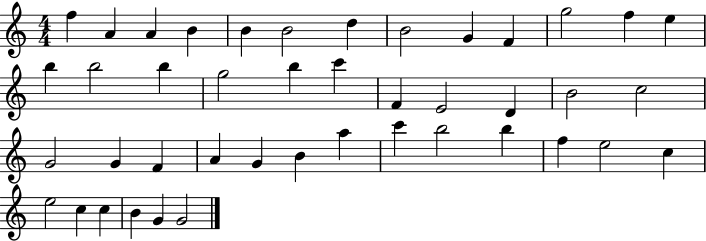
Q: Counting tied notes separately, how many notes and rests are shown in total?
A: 43